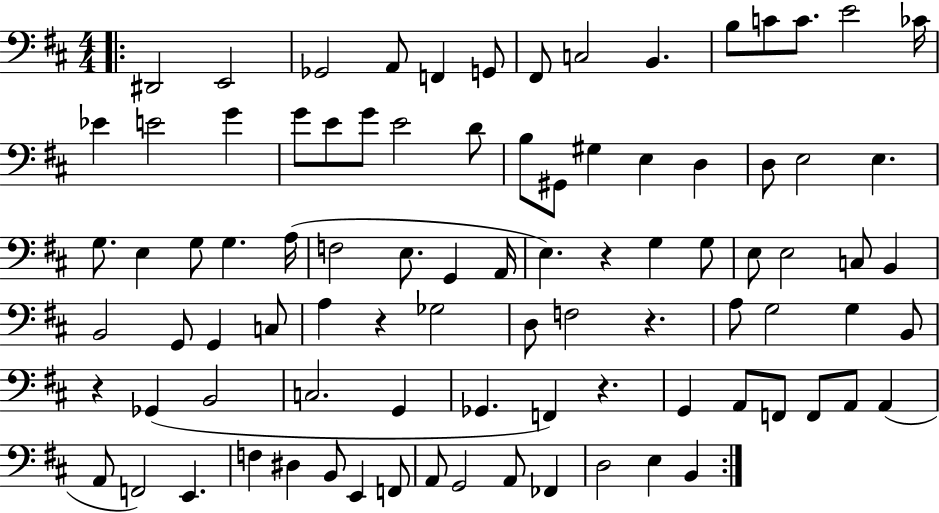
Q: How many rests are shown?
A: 5